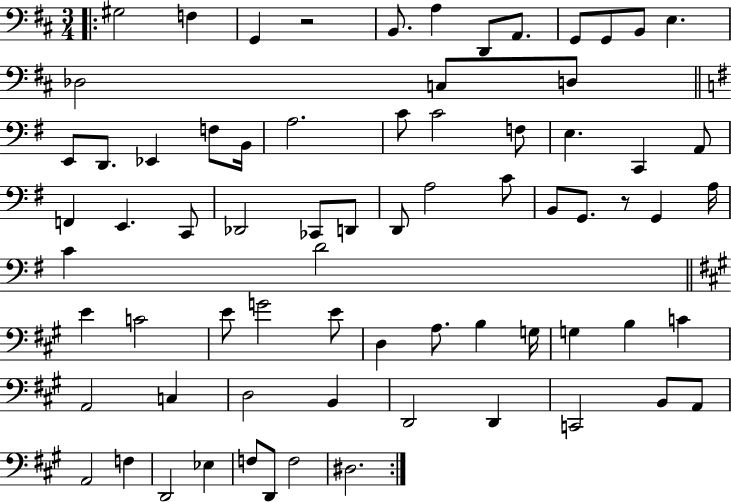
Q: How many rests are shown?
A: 2